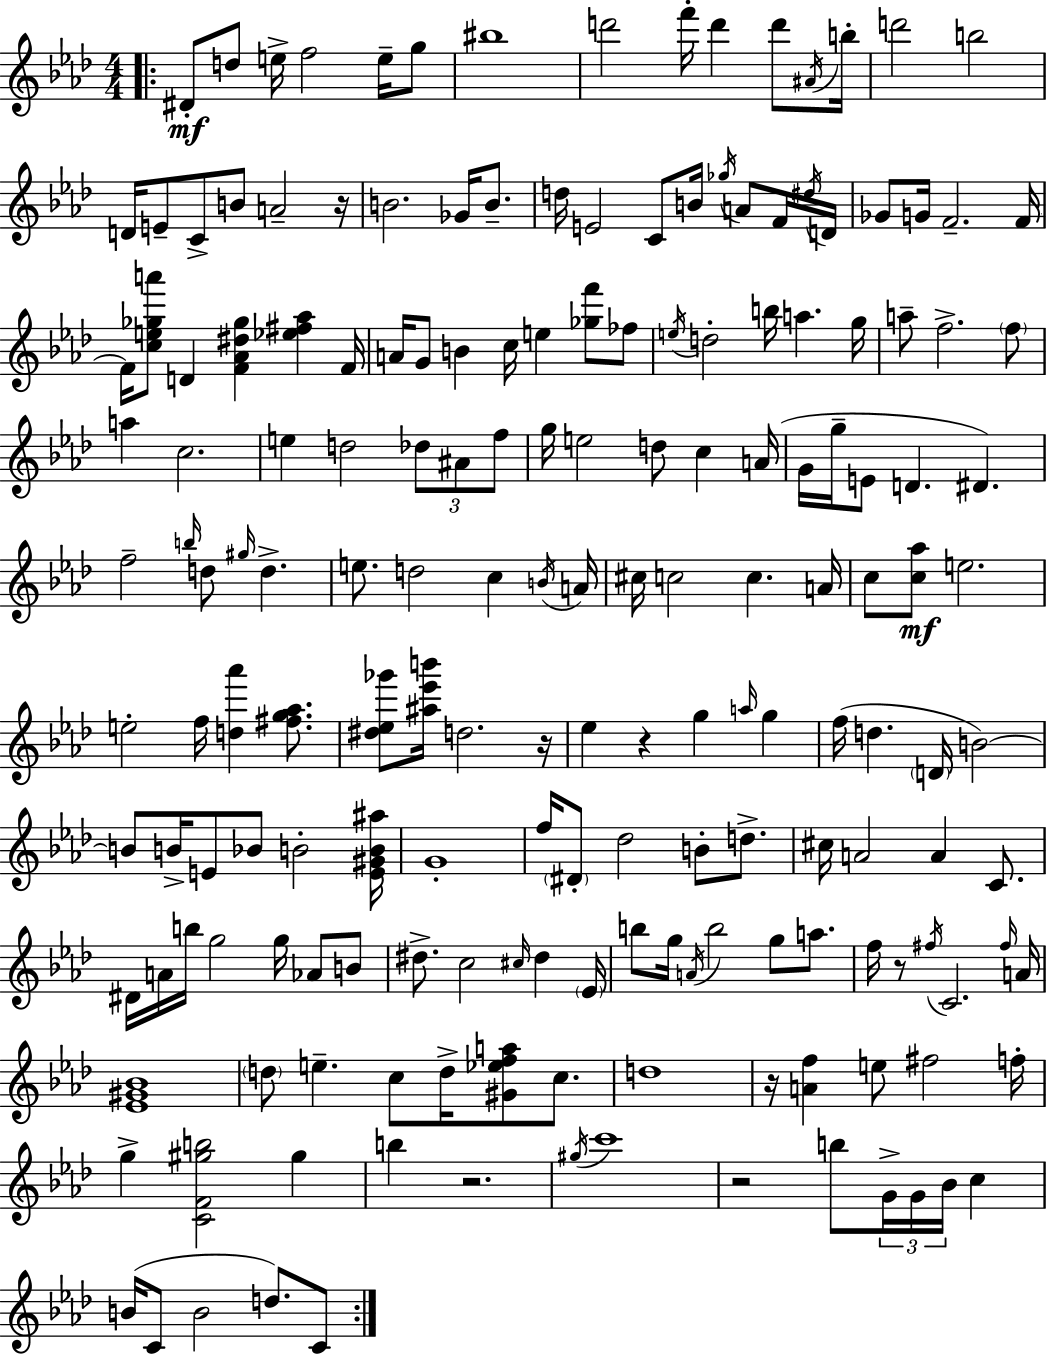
D#4/e D5/e E5/s F5/h E5/s G5/e B#5/w D6/h F6/s D6/q D6/e {A#4/s} B5/s D6/h B5/h D4/s E4/e C4/e B4/e A4/h R/s B4/h. Gb4/s B4/e. D5/s E4/h C4/e B4/s {Gb5/s} A4/e F4/s {D#5/s} D4/s Gb4/e G4/s F4/h. F4/s F4/s [C5,E5,Gb5,A6]/e D4/q [F4,Ab4,D#5,Gb5]/q [Eb5,F#5,Ab5]/q F4/s A4/s G4/e B4/q C5/s E5/q [Gb5,F6]/e Fb5/e {E5/s} D5/h B5/s A5/q. G5/s A5/e F5/h. F5/e A5/q C5/h. E5/q D5/h 3(Db5/e A#4/e F5/e) G5/s E5/h D5/e C5/q A4/s G4/s G5/s E4/e D4/q. D#4/q. F5/h {B5/s} D5/e {G#5/s} D5/q. E5/e. D5/h C5/q {B4/s} A4/s C#5/s C5/h C5/q. A4/s C5/e [C5,Ab5]/e E5/h. E5/h F5/s [D5,Ab6]/q [F#5,G5,Ab5]/e. [D#5,Eb5,Gb6]/e [A#5,Eb6,B6]/s D5/h. R/s Eb5/q R/q G5/q {A5/s} G5/q F5/s D5/q. D4/s B4/h B4/e B4/s E4/e Bb4/e B4/h [E4,G#4,B4,A#5]/s G4/w F5/s D#4/e Db5/h B4/e D5/e. C#5/s A4/h A4/q C4/e. D#4/s A4/s B5/s G5/h G5/s Ab4/e B4/e D#5/e. C5/h {C#5/s} D#5/q Eb4/s B5/e G5/s {A4/s} B5/h G5/e A5/e. F5/s R/e {F#5/s} C4/h. {F#5/s} A4/s [Eb4,G#4,Bb4]/w D5/e E5/q. C5/e D5/s [G#4,Eb5,F5,A5]/e C5/e. D5/w R/s [A4,F5]/q E5/e F#5/h F5/s G5/q [C4,F4,G#5,B5]/h G#5/q B5/q R/h. {G#5/s} C6/w R/h B5/e 3(G4/s G4/s Bb4/s) C5/q B4/s C4/e B4/h D5/e. C4/e